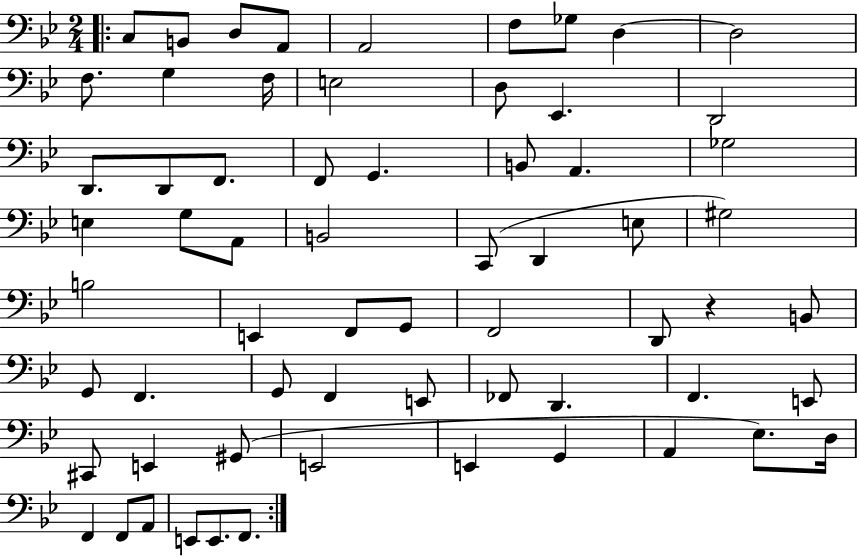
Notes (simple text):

C3/e B2/e D3/e A2/e A2/h F3/e Gb3/e D3/q D3/h F3/e. G3/q F3/s E3/h D3/e Eb2/q. D2/h D2/e. D2/e F2/e. F2/e G2/q. B2/e A2/q. Gb3/h E3/q G3/e A2/e B2/h C2/e D2/q E3/e G#3/h B3/h E2/q F2/e G2/e F2/h D2/e R/q B2/e G2/e F2/q. G2/e F2/q E2/e Fb2/e D2/q. F2/q. E2/e C#2/e E2/q G#2/e E2/h E2/q G2/q A2/q Eb3/e. D3/s F2/q F2/e A2/e E2/e E2/e. F2/e.